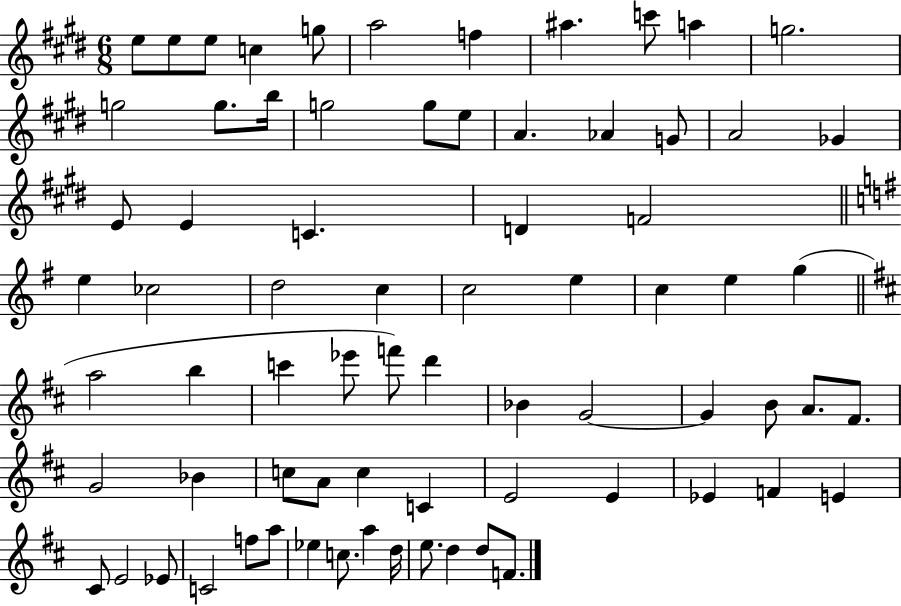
E5/e E5/e E5/e C5/q G5/e A5/h F5/q A#5/q. C6/e A5/q G5/h. G5/h G5/e. B5/s G5/h G5/e E5/e A4/q. Ab4/q G4/e A4/h Gb4/q E4/e E4/q C4/q. D4/q F4/h E5/q Cb5/h D5/h C5/q C5/h E5/q C5/q E5/q G5/q A5/h B5/q C6/q Eb6/e F6/e D6/q Bb4/q G4/h G4/q B4/e A4/e. F#4/e. G4/h Bb4/q C5/e A4/e C5/q C4/q E4/h E4/q Eb4/q F4/q E4/q C#4/e E4/h Eb4/e C4/h F5/e A5/e Eb5/q C5/e. A5/q D5/s E5/e. D5/q D5/e F4/e.